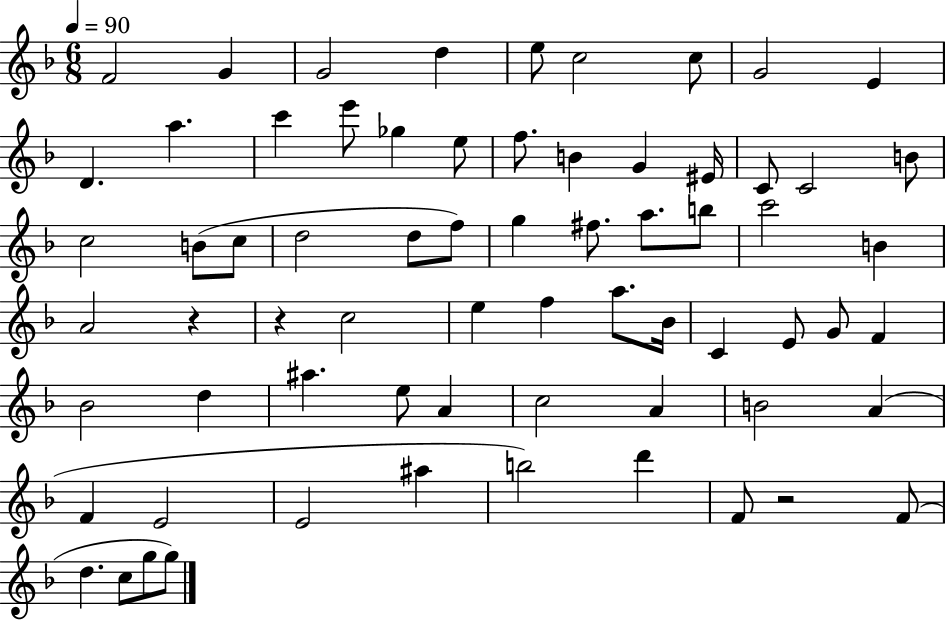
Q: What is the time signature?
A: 6/8